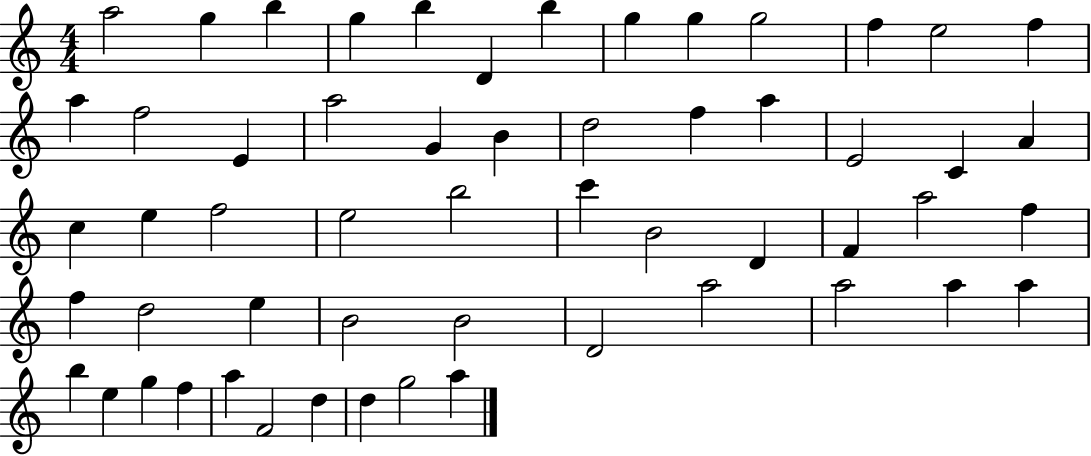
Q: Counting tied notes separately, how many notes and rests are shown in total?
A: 56